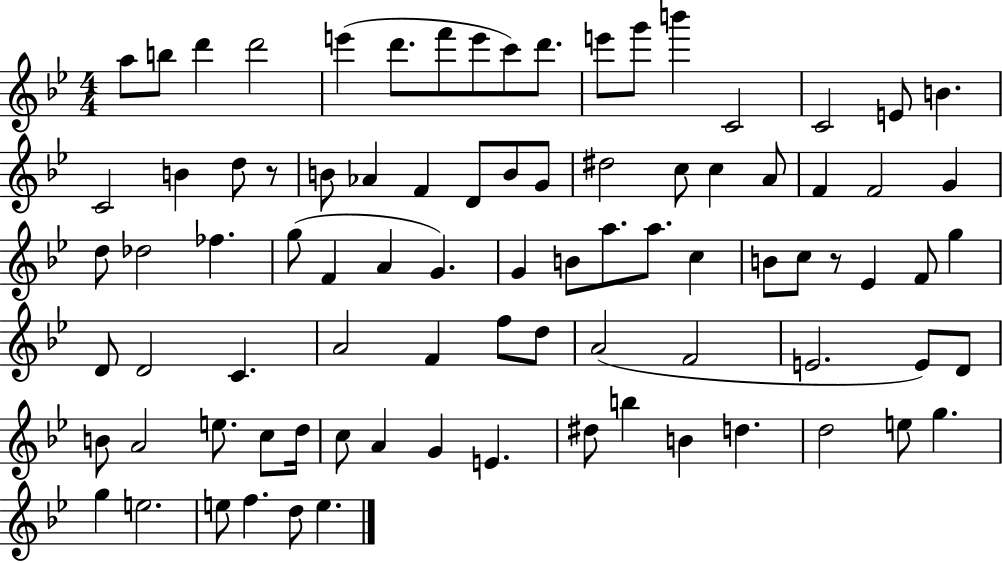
A5/e B5/e D6/q D6/h E6/q D6/e. F6/e E6/e C6/e D6/e. E6/e G6/e B6/q C4/h C4/h E4/e B4/q. C4/h B4/q D5/e R/e B4/e Ab4/q F4/q D4/e B4/e G4/e D#5/h C5/e C5/q A4/e F4/q F4/h G4/q D5/e Db5/h Fb5/q. G5/e F4/q A4/q G4/q. G4/q B4/e A5/e. A5/e. C5/q B4/e C5/e R/e Eb4/q F4/e G5/q D4/e D4/h C4/q. A4/h F4/q F5/e D5/e A4/h F4/h E4/h. E4/e D4/e B4/e A4/h E5/e. C5/e D5/s C5/e A4/q G4/q E4/q. D#5/e B5/q B4/q D5/q. D5/h E5/e G5/q. G5/q E5/h. E5/e F5/q. D5/e E5/q.